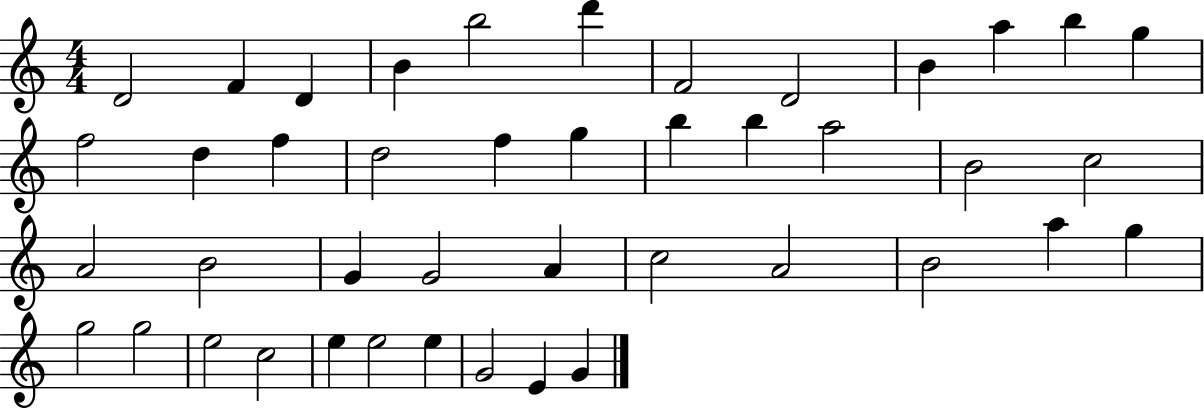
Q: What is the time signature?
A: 4/4